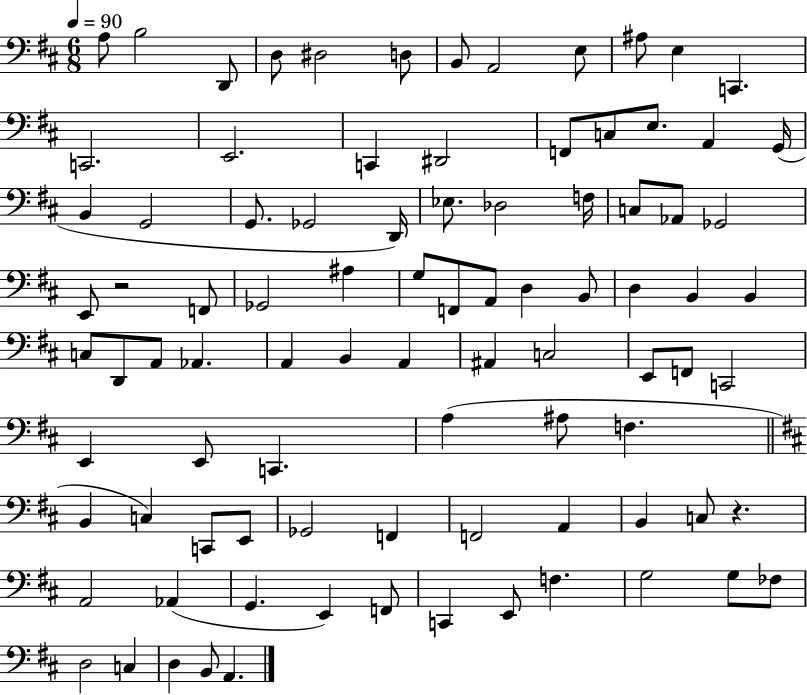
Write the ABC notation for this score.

X:1
T:
M:6/8
L:1/8
Q:1/4=90
K:D clef=bass
A, B,4 D,, | D, ^D,4 =D, | B,, A,,4 E, | ^A, E,2 =C,,3 |
=C,,6 | E,,6 | =C,,2 ^D,,4 | =F,, =C, E,3/2 A,,2 (G,,/2 |
B,,2 G,,4 | G,,3/2 _G,,4 D,,/2) | _E,3/2 _D,4 =F,/2 | =C, _A,, _G,,4 |
E,, z4 =F,, | _G,,4 ^A,2 | G, =F,, A,, D,2 B,, | D,2 B,,2 B,,2 |
=C, D,, A,, _A,,3 | A,,2 B,,2 A,,2 | ^A,,2 =C,4 | E,, =F,, =C,,4 |
E,,2 E,, =C,,3 | (A,2 ^A, =F,3 ||
K:D clef=bass
B,,2 =C,2) =C,, E,, | _G,,4 =F,,2 | =F,,4 A,,2 | B,,2 =C, z3 |
A,,4 (_A,,2 | G,,3 E,,2) =F,, | =C,,2 E,, =F,3 | G,4 G, _F, |
D,4 =C,2 | D,2 B,, A,,3 |]